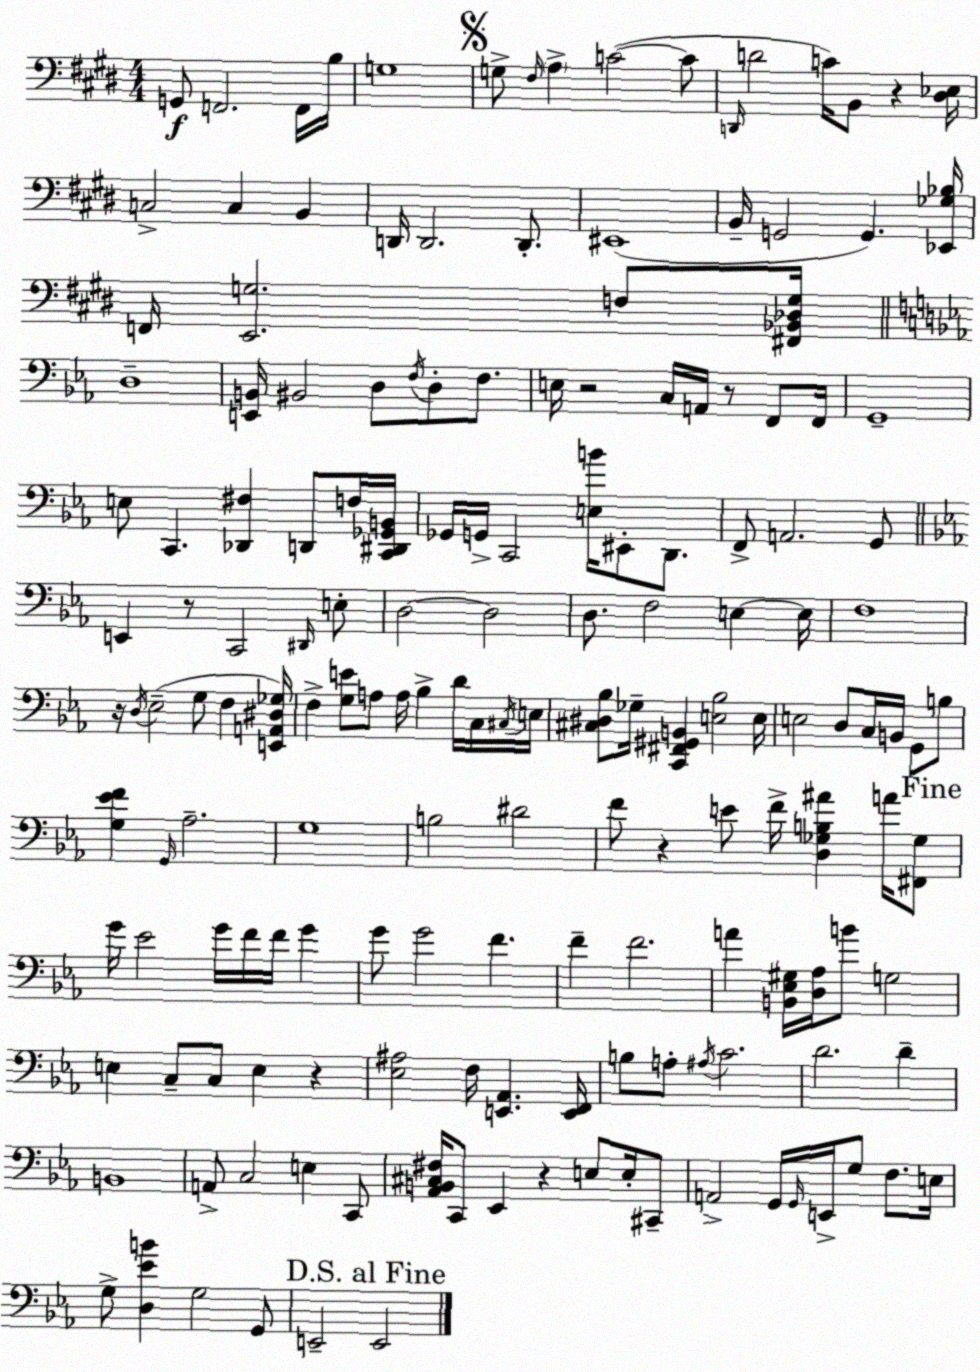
X:1
T:
M:4/4
L:1/8
K:E clef=bass
!f!=G,, =F,,6 =F,,/2 B,/2 | =G,8 !segno!| !accent!=G, {F,/2} !accent!A,2 (=C4- =C | {=D,,/2} =D4 =C/2) B,, z2 [^D,_E,]/2 |
!accent!=C,4 =C,2 B,,2 | =D,,/2 =D,,6 .=D,,3/2 | (^E,,8 | !tenuto!B,,/2 =G,,4 =G,,3) [_E,,_G,_B,]/2 |
=F,,/2 [E,,=G,]6 =F, [^F,,_B,,_D,=G,]/2 ||
K:Eb clef=bass
!tenuto!D,8 | [=E,,=B,,]/2 ^B,,4 D, {/F,/2} .D, F,3/2 | =E,/2 z4 C,/2 =A,,/2 z F,, F,,/2 | !tenuto!G,,8 |
=E, C,,3 [_D,,^F,]2 =D,, =F,/2 [C,,^D,,_G,,=B,,]/2 | _G,,/2 !accent!=G,,/2 C,,4 [=E,=B]/2 .^E,, D,,3/2 | !accent!F,, =A,,6 G,, ||
K:Eb clef=bass
=E,,2 z C,,4 {^D,,/2} .=E, | D,4- D,4 | D,3/2 F,4 =E,2- =E,/2 | F,8 |
z/2 {/D,/2} (!tenuto!E,4 G, F,2 [=E,,=A,,^D,_G,]/2) | !accent!F,2 [G,=E] =A, =A,/2 !accent!B,2 D/2 C,/2 {/^C,/2} =E,/2 | [^C,^D,B,] !tenuto!_G,/2 [=C,,^F,,^G,,=B,,]2 [=E,_B,]4 =E,/2 | =E,4 D, C,/2 =B,,/2 G,, =B, |
[G,EF]2 {G,,/2} !tenuto!A,6 | G,8 | =B,4 ^D4 | F z2 =E !accent!F/2 [D,_G,=B,^A]2 =A/2 [^F,,_G,] "^Fine"|
G/2 E4 G/2 F/2 F/2 G2 | G G4 F3 | !tenuto!F2 F6 | =A2 [=B,,E,^G,]/2 [D,_A,]/2 =B =G,4 |
=E,2 !tenuto!C, C, =E,2 z2 | [E,^A,]4 F,/2 [=E,,_A,,]3 [=E,,F,,]/2 | =B, .=A, {/^A,/2} C6 | D6 !tenuto!D2 |
=B,,8 | !accent!=A,, C,4 =E,2 C,, | [A,,=B,,^C,^F,]/2 =C,, E,,2 z2 =E, .=E,/2 !tenuto!^C,, | !accent!=A,,4 G,,/2 {G,,/2} !accent!=E,,/2 G, F,3/2 =E,/2 |
!accent!G, [D,E=B]2 G,4 G,, | !tenuto!=E,,4 =E,,4 "^D.S. al Fine"|]